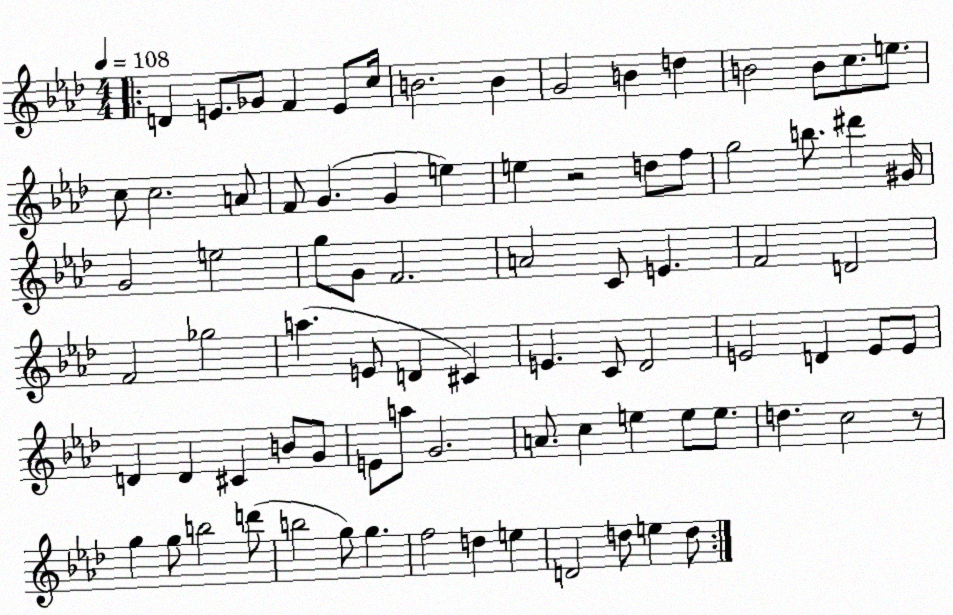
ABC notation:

X:1
T:
M:4/4
L:1/8
Q:1/4=108
K:Ab
|: =D2 =E3/2 _G F2 =E c/2 | =B6 =B2 | G4 =B2 =d2 | =B4 =B c3/2 =e3/2 |
c c6 =A | F (G3 G2 =e2) | =e2 z4 =d f | g4 =b3/2 ^d'2 ^G/2 |
G4 =e4 | g G F6 | =A4 C =E3 | F4 =D4 |
F4 _g4 | (=a3 =E =D2 ^C2) | =E3 C D4 | =E4 =D2 =E =E |
=D2 =D2 ^C2 =B G | =E =a G6 | =A3/2 c2 =e2 =e =e3/2 | =d3 c4 z |
g2 g =b4 (=d' | =b4 g) g3 | f4 =d2 =e2 | =D4 =d =e2 =d :|